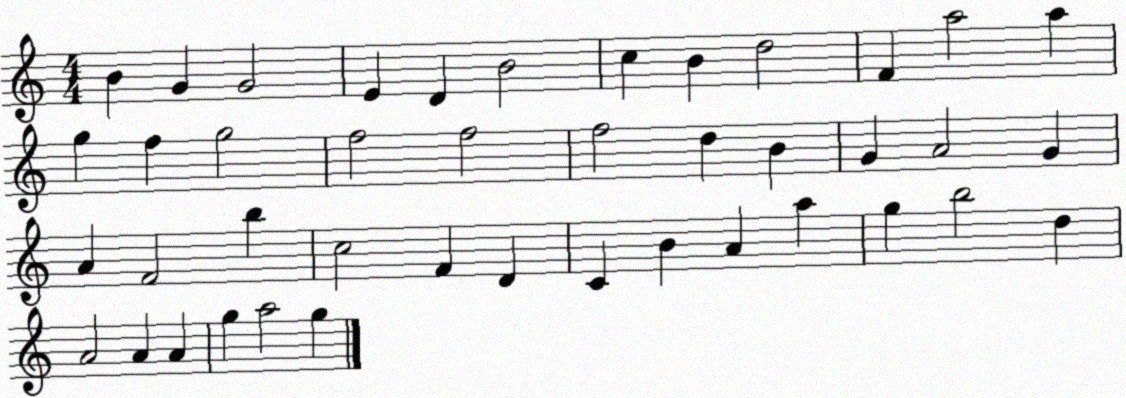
X:1
T:
M:4/4
L:1/8
K:C
B2 G2 G4 | E2 D2 B4 | c2 B2 d4 | F2 a4 a2 |
g2 f2 g4 | f4 f4 | f4 d2 B2 | G2 A4 G2 |
A2 F4 b2 | c4 F2 D2 | C2 B2 A2 a2 | g2 b4 d2 |
A4 A2 A2 | g2 a4 g2 |]